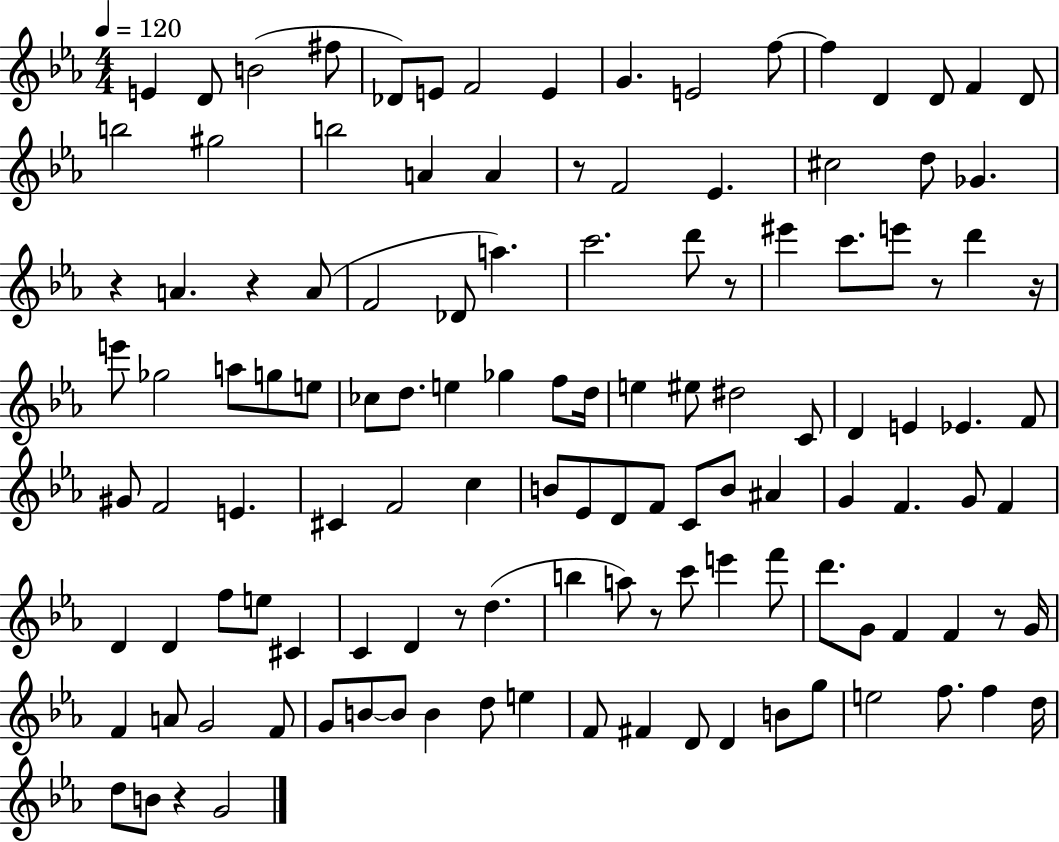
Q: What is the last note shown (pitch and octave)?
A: G4